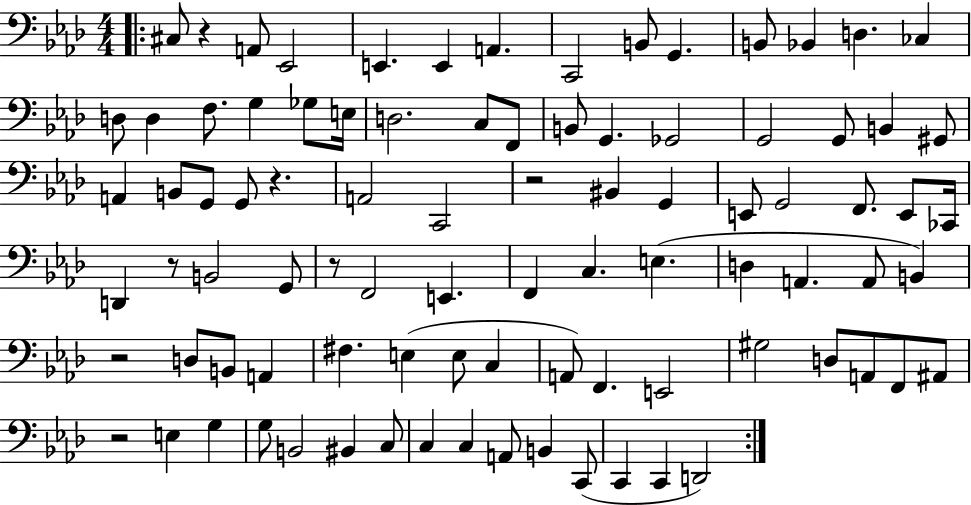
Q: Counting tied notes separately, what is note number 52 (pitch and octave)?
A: A2